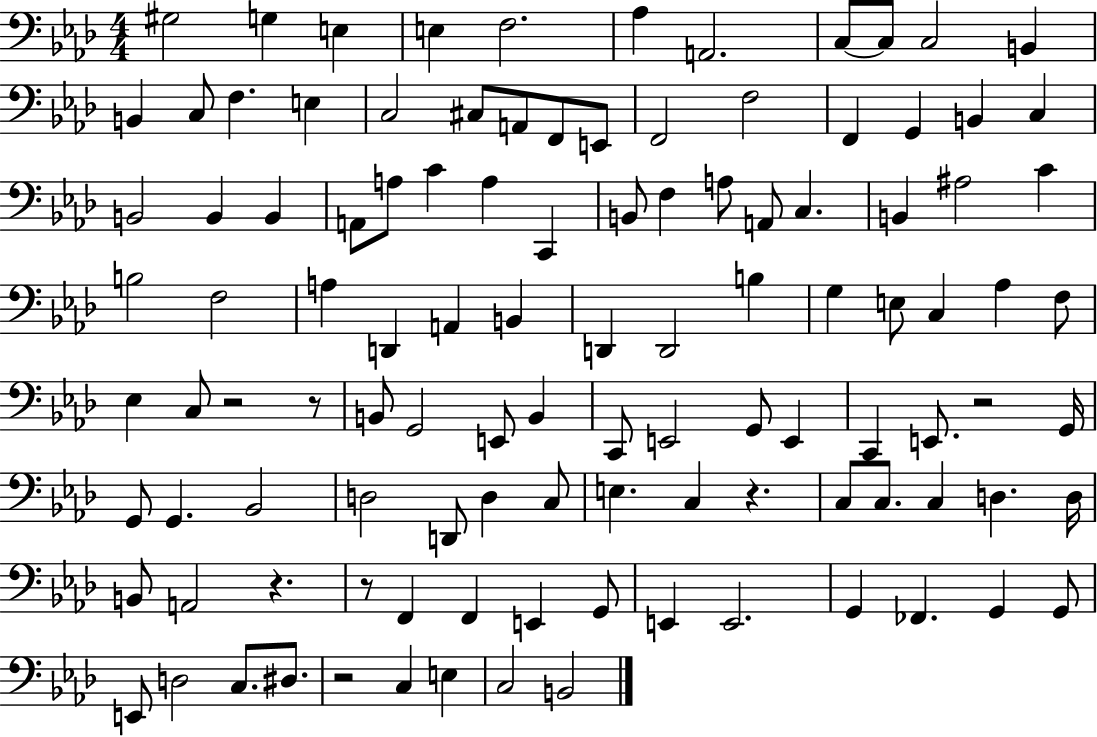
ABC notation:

X:1
T:
M:4/4
L:1/8
K:Ab clef=bass
^G,4 =G,2 =E,2 | =E,2 F,6 | A,2 =A,,6 | C,- C, C,4 =B,,2 |
=B,,2 C, F,3 =E,2 | C,4 ^C, =A,, F,, =E,, | F,,4 F,4 | F,,2 G,,2 =B,,2 C,2 |
=B,,4 =B,,2 =B,,2 | =A,, =A, C2 =A,2 C,,2 | =B,, F,2 =A, =A,, C,3 | =B,,2 ^A,4 C2 |
=B,4 F,4 | =A,2 =D,,2 =A,,2 =B,,2 | =D,,2 =D,,4 =B,2 | G,2 =E, C,2 A,2 F, |
E,2 C, z4 z | =B,, G,,4 =E,, =B,,2 | C,, =E,,4 G,, =E,,2 | C,,2 =E,,3/2 z4 G,,/2 |
G,, G,,3 B,,4 | =D,4 =D,, =D,2 C, | =E,3 C,2 z3 | C, C,3/2 C,2 =D,3 =D,/2 |
=B,, =A,,4 z3 | z F,,2 F,,2 =E,,2 G,, | =E,,2 =E,,6 | G,,2 _F,,3 G,,2 G,, |
=E,, =D,4 C,3/2 ^D,3/2 | z4 C,2 =E,2 | C,4 =B,,4 |]